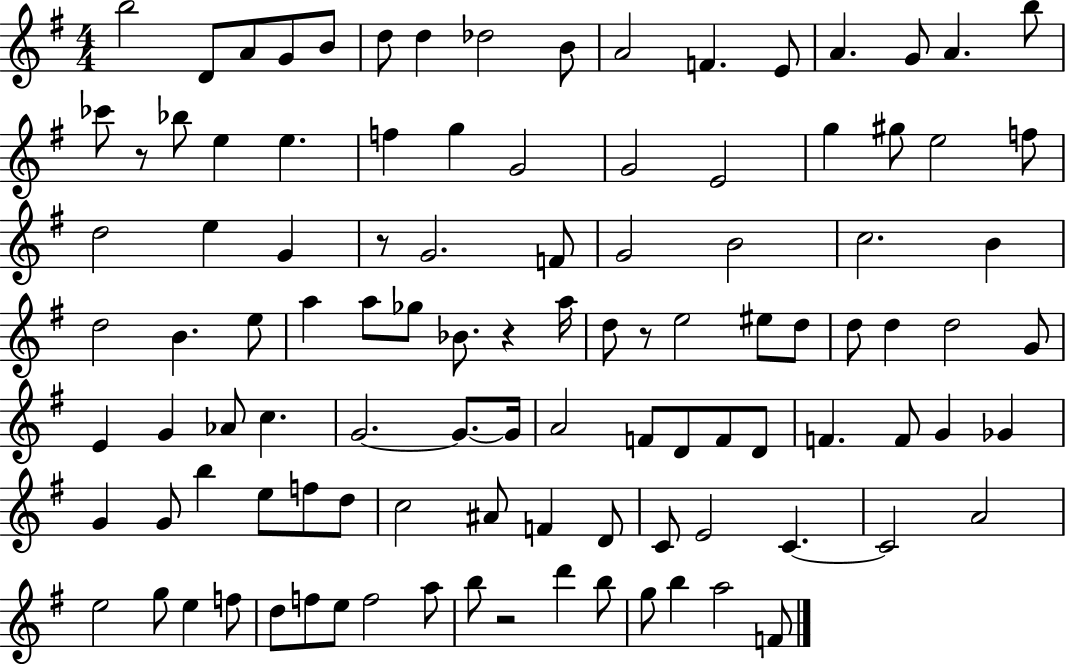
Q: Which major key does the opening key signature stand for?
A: G major